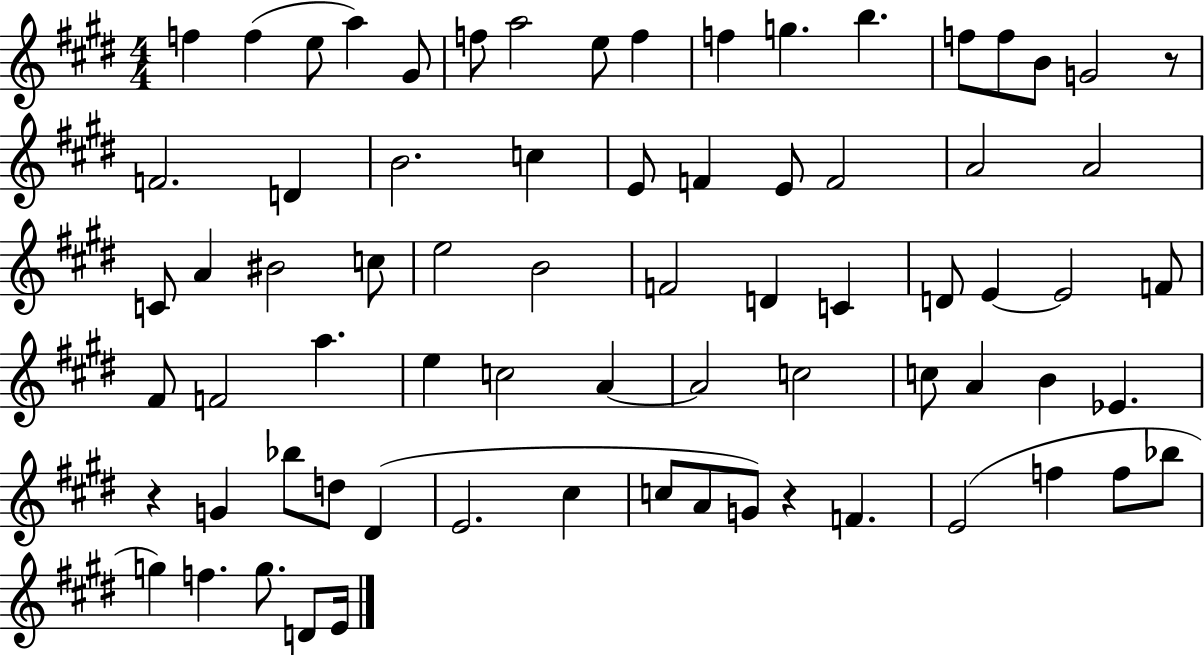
F5/q F5/q E5/e A5/q G#4/e F5/e A5/h E5/e F5/q F5/q G5/q. B5/q. F5/e F5/e B4/e G4/h R/e F4/h. D4/q B4/h. C5/q E4/e F4/q E4/e F4/h A4/h A4/h C4/e A4/q B#4/h C5/e E5/h B4/h F4/h D4/q C4/q D4/e E4/q E4/h F4/e F#4/e F4/h A5/q. E5/q C5/h A4/q A4/h C5/h C5/e A4/q B4/q Eb4/q. R/q G4/q Bb5/e D5/e D#4/q E4/h. C#5/q C5/e A4/e G4/e R/q F4/q. E4/h F5/q F5/e Bb5/e G5/q F5/q. G5/e. D4/e E4/s